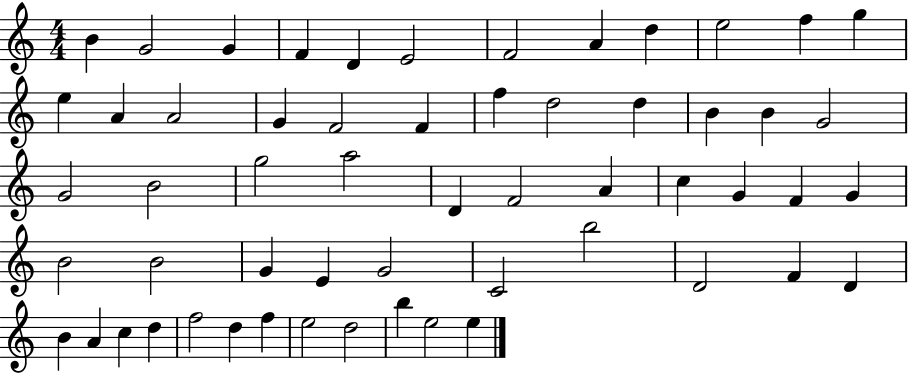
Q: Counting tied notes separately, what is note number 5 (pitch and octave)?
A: D4